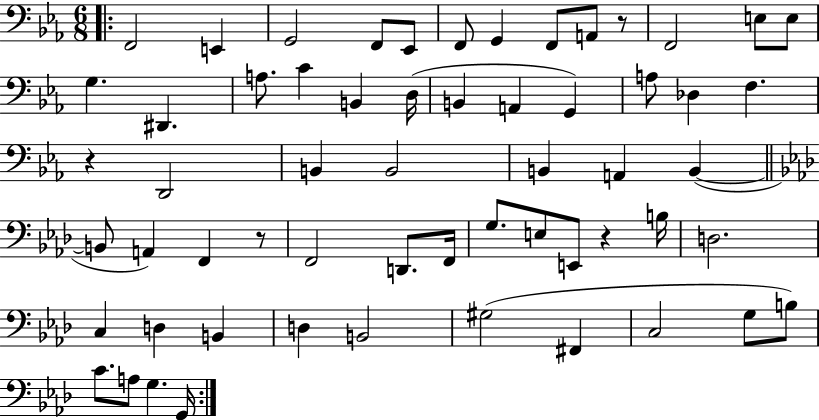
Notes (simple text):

F2/h E2/q G2/h F2/e Eb2/e F2/e G2/q F2/e A2/e R/e F2/h E3/e E3/e G3/q. D#2/q. A3/e. C4/q B2/q D3/s B2/q A2/q G2/q A3/e Db3/q F3/q. R/q D2/h B2/q B2/h B2/q A2/q B2/q B2/e A2/q F2/q R/e F2/h D2/e. F2/s G3/e. E3/e E2/e R/q B3/s D3/h. C3/q D3/q B2/q D3/q B2/h G#3/h F#2/q C3/h G3/e B3/e C4/e. A3/e G3/q. G2/s